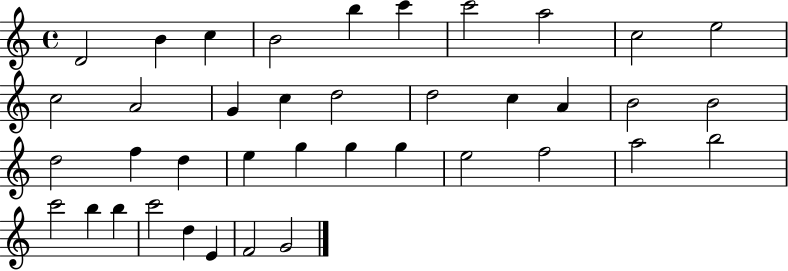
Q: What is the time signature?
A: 4/4